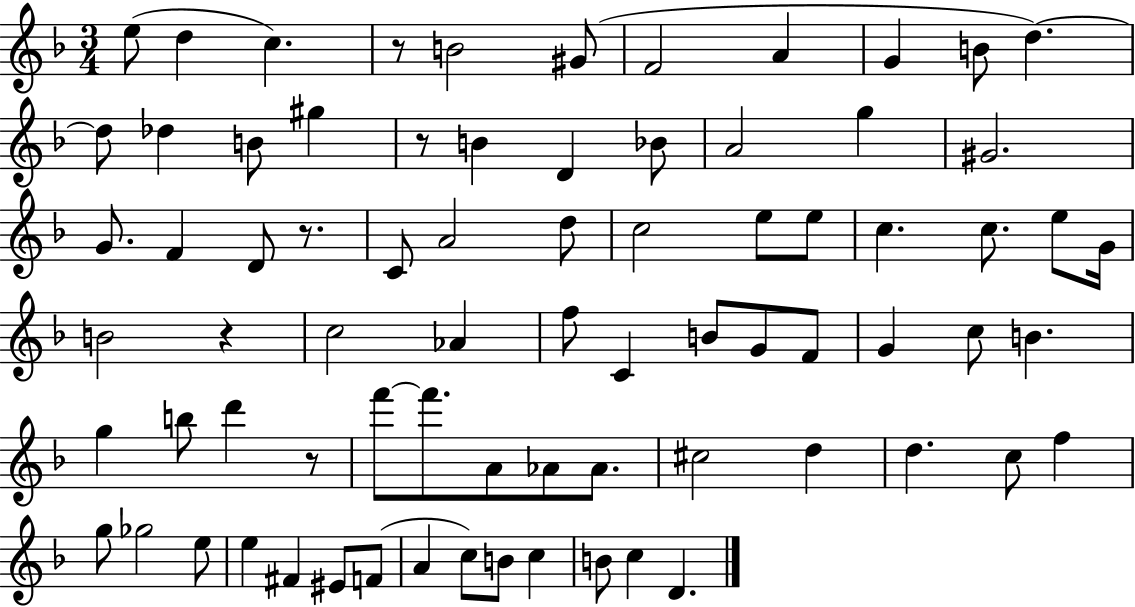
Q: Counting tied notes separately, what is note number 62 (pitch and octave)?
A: F#4